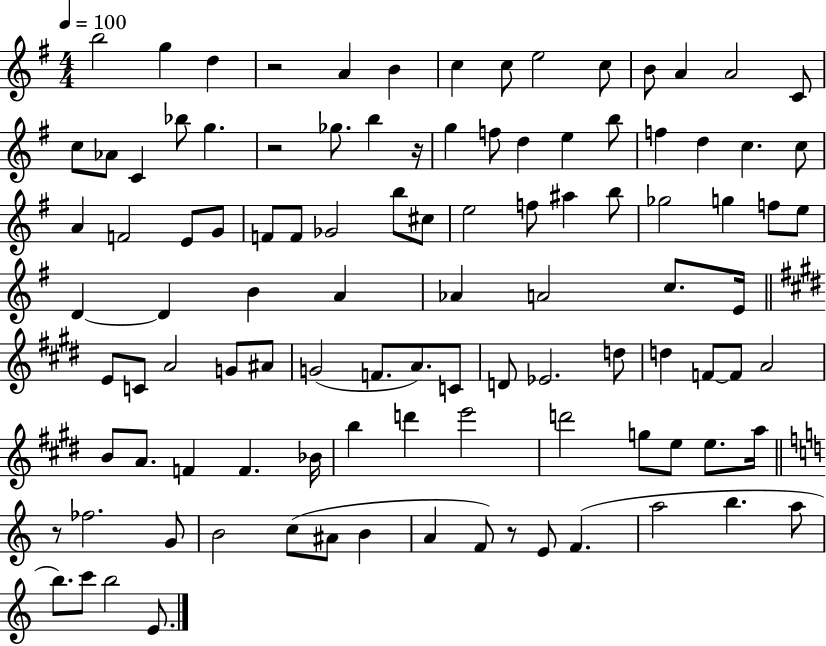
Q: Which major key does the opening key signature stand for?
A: G major